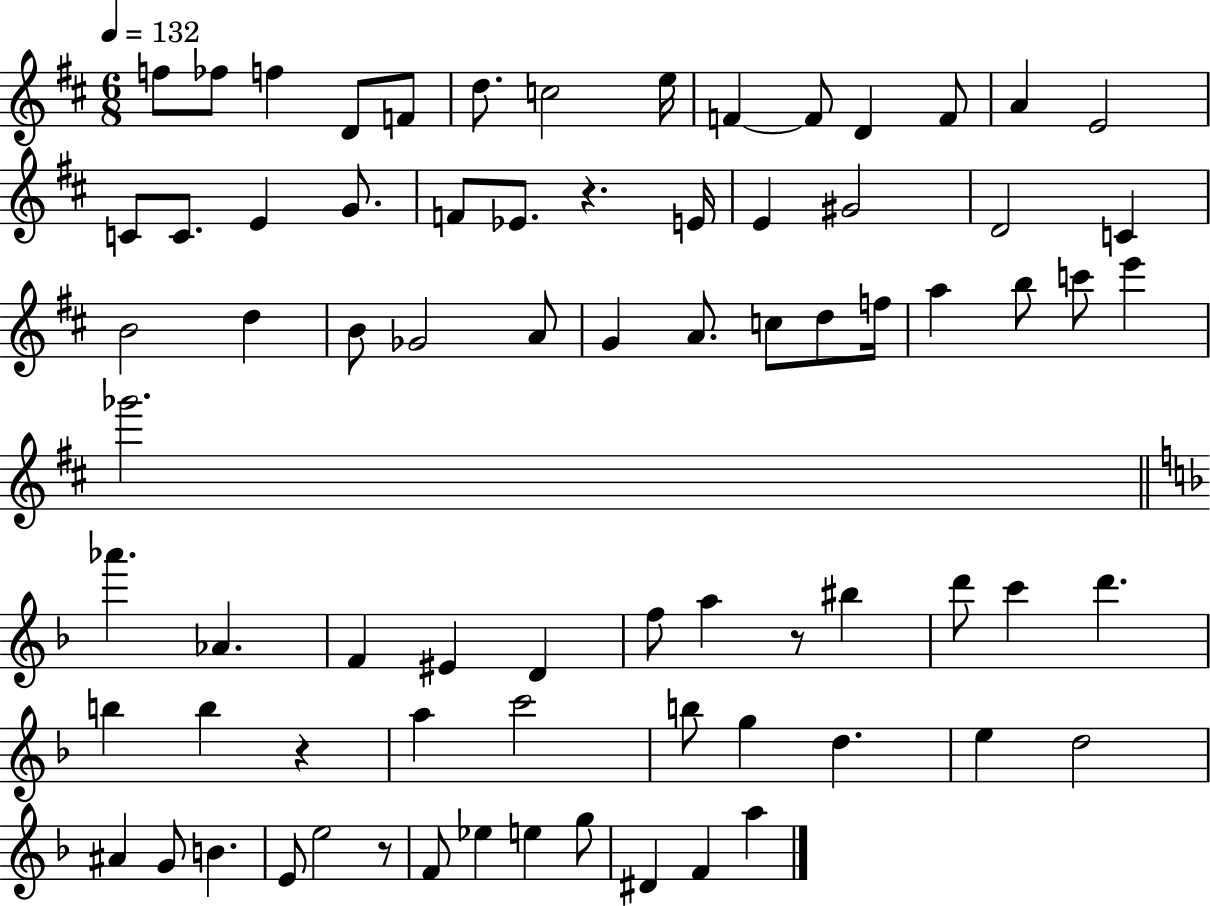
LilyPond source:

{
  \clef treble
  \numericTimeSignature
  \time 6/8
  \key d \major
  \tempo 4 = 132
  f''8 fes''8 f''4 d'8 f'8 | d''8. c''2 e''16 | f'4~ f'8 d'4 f'8 | a'4 e'2 | \break c'8 c'8. e'4 g'8. | f'8 ees'8. r4. e'16 | e'4 gis'2 | d'2 c'4 | \break b'2 d''4 | b'8 ges'2 a'8 | g'4 a'8. c''8 d''8 f''16 | a''4 b''8 c'''8 e'''4 | \break ges'''2. | \bar "||" \break \key f \major aes'''4. aes'4. | f'4 eis'4 d'4 | f''8 a''4 r8 bis''4 | d'''8 c'''4 d'''4. | \break b''4 b''4 r4 | a''4 c'''2 | b''8 g''4 d''4. | e''4 d''2 | \break ais'4 g'8 b'4. | e'8 e''2 r8 | f'8 ees''4 e''4 g''8 | dis'4 f'4 a''4 | \break \bar "|."
}